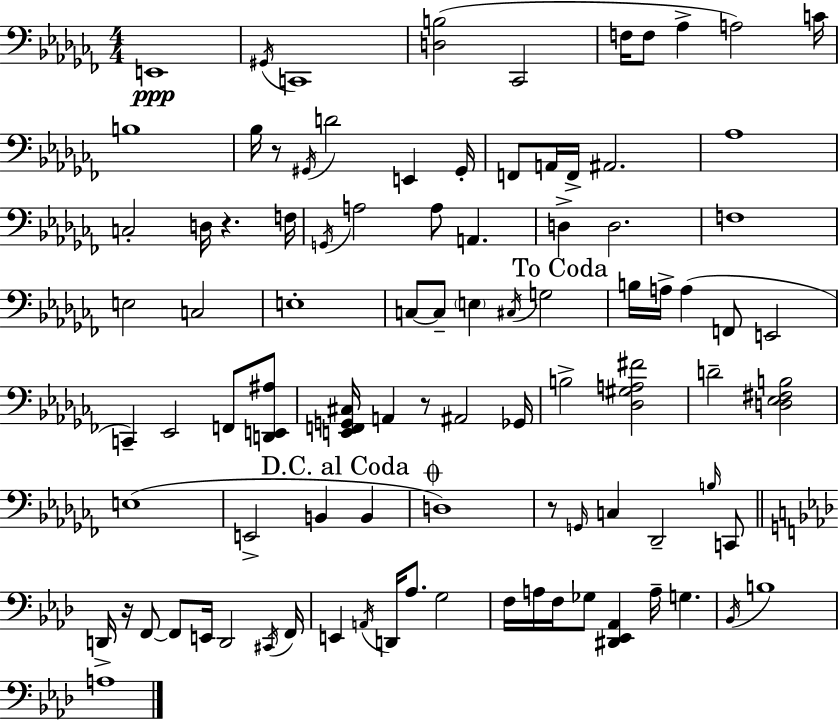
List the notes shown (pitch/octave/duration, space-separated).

E2/w {G#2/s} C2/w [D3,B3]/h Cb2/h F3/s F3/e Ab3/q A3/h C4/s B3/w Bb3/s R/e {G#2/s} D4/h E2/q G#2/s F2/e A2/s F2/s A#2/h. Ab3/w C3/h D3/s R/q. F3/s {G2/s} A3/h A3/e A2/q. D3/q D3/h. F3/w E3/h C3/h E3/w C3/e C3/e E3/q {C#3/s} G3/h B3/s A3/s A3/q F2/e E2/h C2/q Eb2/h F2/e [D2,E2,A#3]/e [E2,F2,G2,C#3]/s A2/q R/e A#2/h Gb2/s B3/h [Db3,G#3,A3,F#4]/h D4/h [D3,Eb3,F#3,B3]/h E3/w E2/h B2/q B2/q D3/w R/e {G2/s} C3/q Db2/h {B3/s} C2/e D2/s R/s F2/e F2/e E2/s D2/h {C#2/s} F2/s E2/q {A2/s} D2/s Ab3/e. G3/h F3/s A3/s F3/s Gb3/e [D#2,Eb2,Ab2]/q A3/s G3/q. {Bb2/s} B3/w A3/w